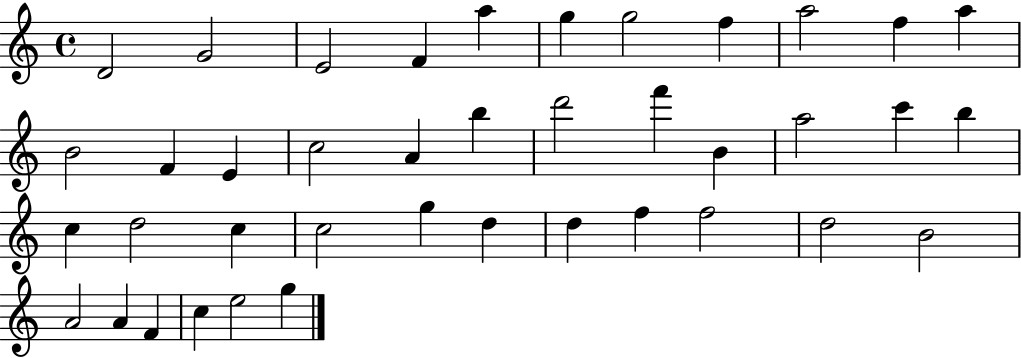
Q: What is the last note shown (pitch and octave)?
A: G5